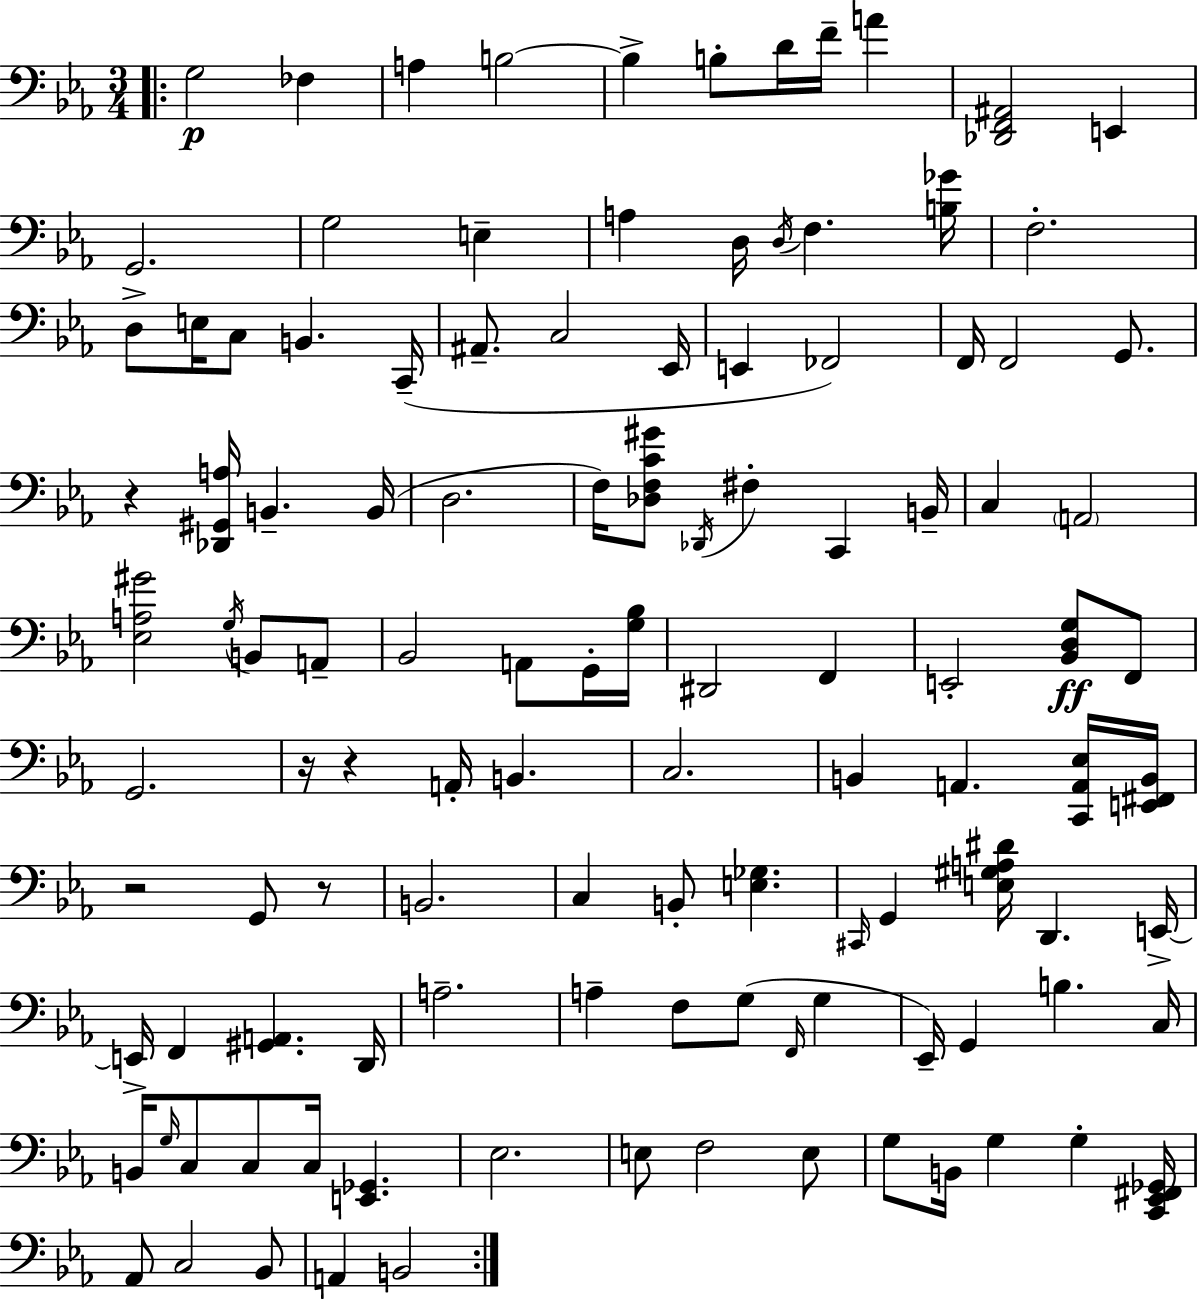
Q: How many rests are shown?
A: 5